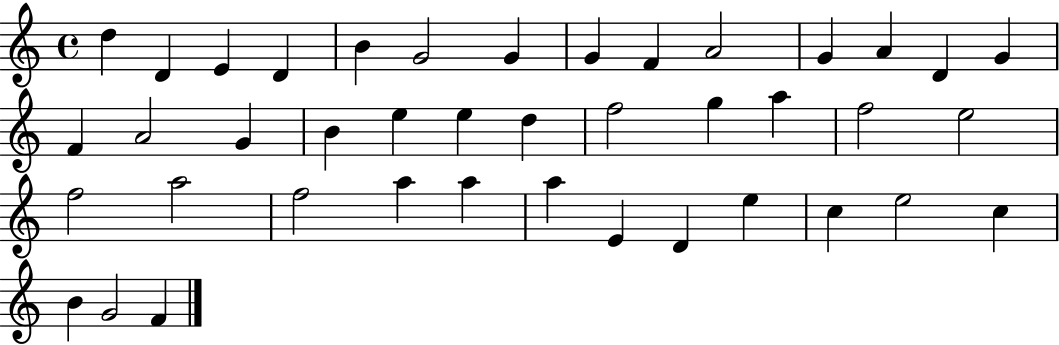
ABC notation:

X:1
T:
M:C
L:1/8
K:C
d2 D2 E2 D2 | B2 G4 G2 | G2 F2 A4 | G2 A2 D2 G2 |
F2 A4 G2 | B2 e2 e2 d2 | f4 g2 a2 | f4 e4 |
f4 a4 | f4 a2 a2 | a2 E2 D2 e2 | c2 e4 c2 |
B2 G4 F2 |]